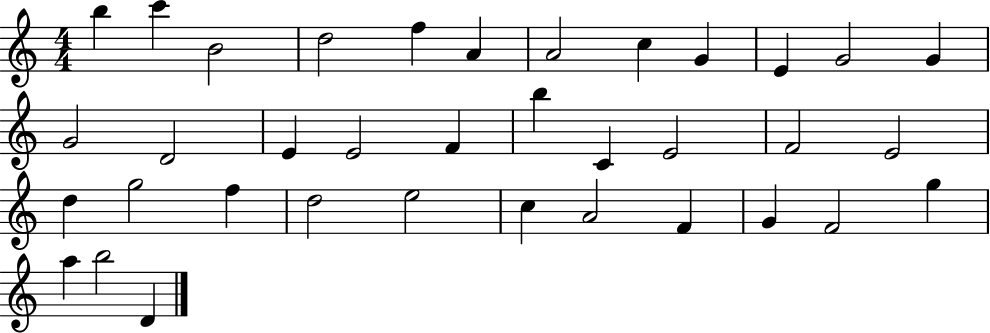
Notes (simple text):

B5/q C6/q B4/h D5/h F5/q A4/q A4/h C5/q G4/q E4/q G4/h G4/q G4/h D4/h E4/q E4/h F4/q B5/q C4/q E4/h F4/h E4/h D5/q G5/h F5/q D5/h E5/h C5/q A4/h F4/q G4/q F4/h G5/q A5/q B5/h D4/q